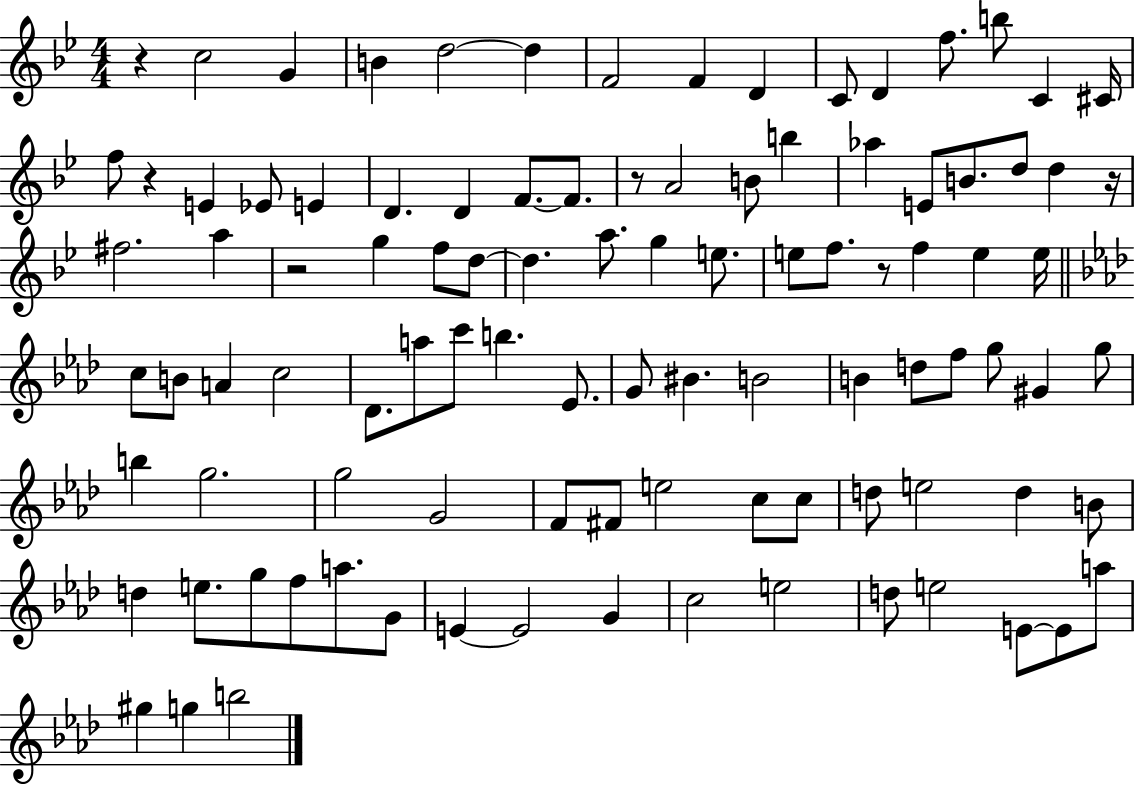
{
  \clef treble
  \numericTimeSignature
  \time 4/4
  \key bes \major
  r4 c''2 g'4 | b'4 d''2~ d''4 | f'2 f'4 d'4 | c'8 d'4 f''8. b''8 c'4 cis'16 | \break f''8 r4 e'4 ees'8 e'4 | d'4. d'4 f'8.~ f'8. | r8 a'2 b'8 b''4 | aes''4 e'8 b'8. d''8 d''4 r16 | \break fis''2. a''4 | r2 g''4 f''8 d''8~ | d''4. a''8. g''4 e''8. | e''8 f''8. r8 f''4 e''4 e''16 | \break \bar "||" \break \key aes \major c''8 b'8 a'4 c''2 | des'8. a''8 c'''8 b''4. ees'8. | g'8 bis'4. b'2 | b'4 d''8 f''8 g''8 gis'4 g''8 | \break b''4 g''2. | g''2 g'2 | f'8 fis'8 e''2 c''8 c''8 | d''8 e''2 d''4 b'8 | \break d''4 e''8. g''8 f''8 a''8. g'8 | e'4~ e'2 g'4 | c''2 e''2 | d''8 e''2 e'8~ e'8 a''8 | \break gis''4 g''4 b''2 | \bar "|."
}